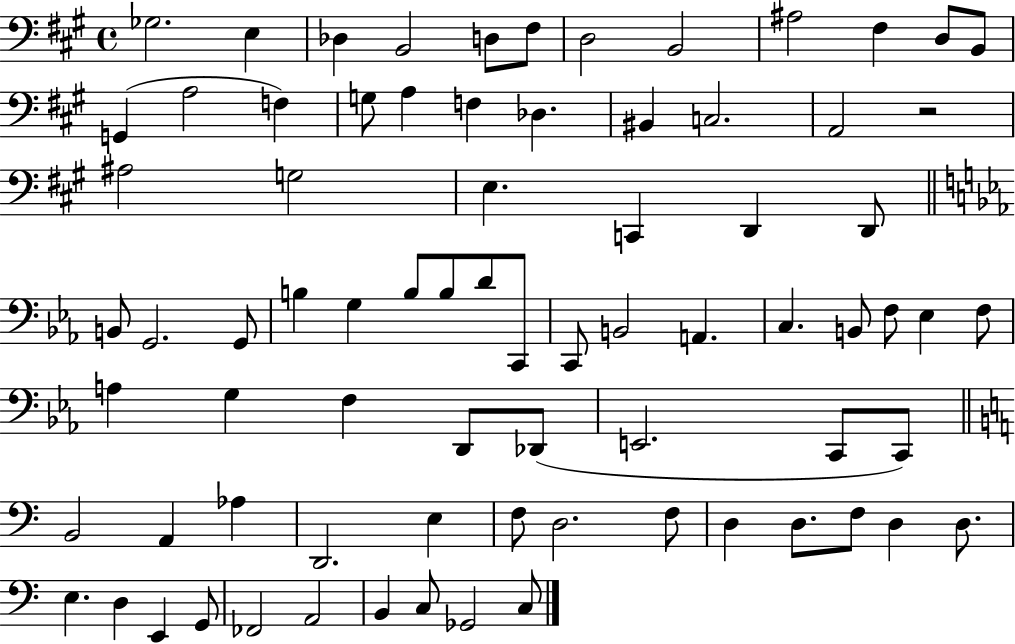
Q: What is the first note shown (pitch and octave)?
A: Gb3